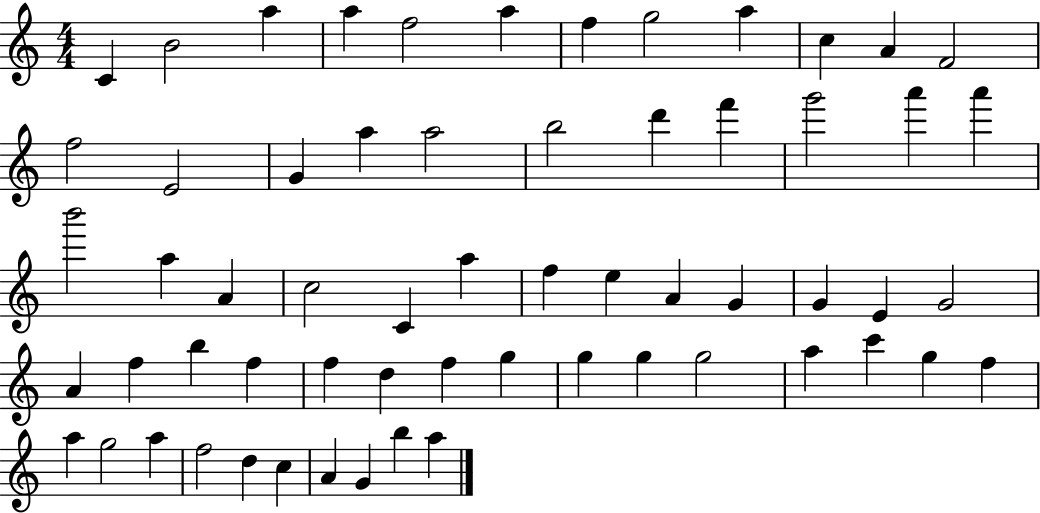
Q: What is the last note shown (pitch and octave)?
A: A5